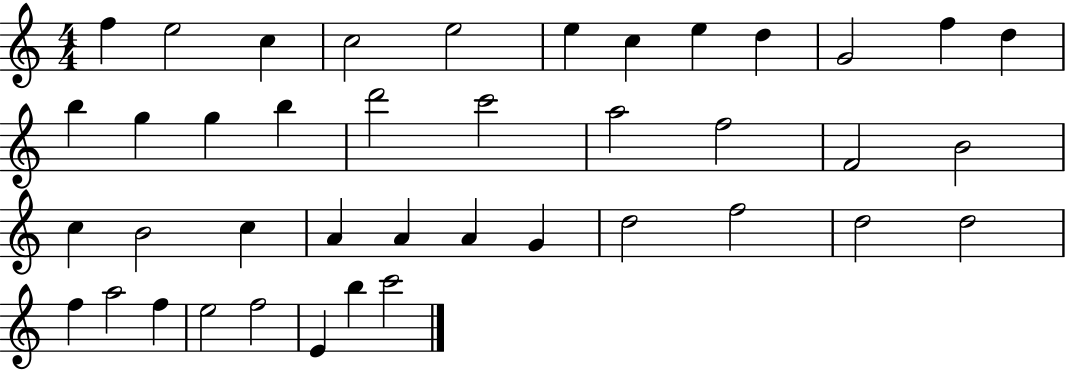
{
  \clef treble
  \numericTimeSignature
  \time 4/4
  \key c \major
  f''4 e''2 c''4 | c''2 e''2 | e''4 c''4 e''4 d''4 | g'2 f''4 d''4 | \break b''4 g''4 g''4 b''4 | d'''2 c'''2 | a''2 f''2 | f'2 b'2 | \break c''4 b'2 c''4 | a'4 a'4 a'4 g'4 | d''2 f''2 | d''2 d''2 | \break f''4 a''2 f''4 | e''2 f''2 | e'4 b''4 c'''2 | \bar "|."
}